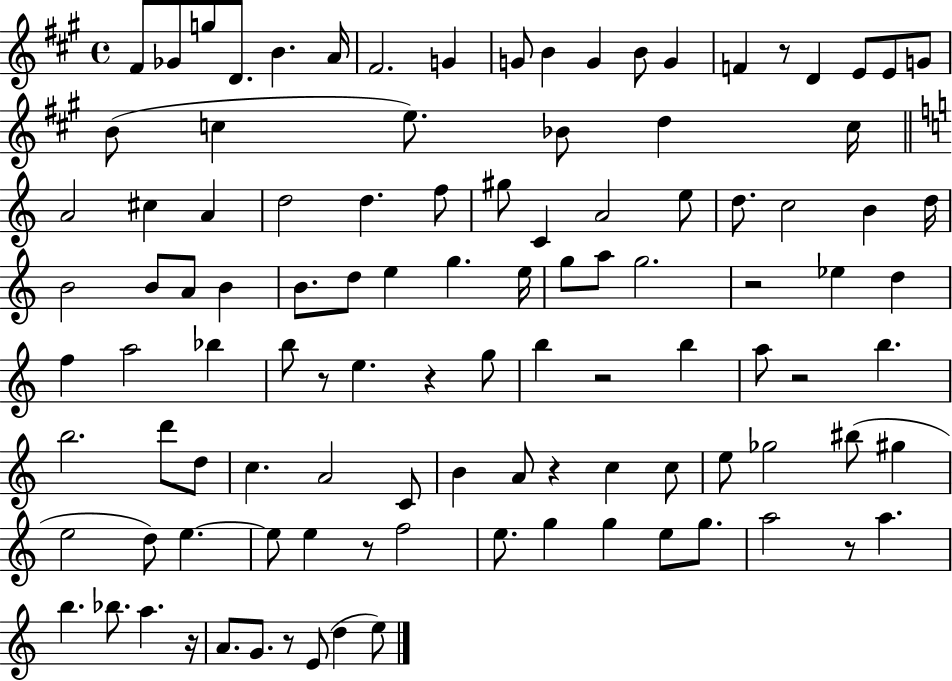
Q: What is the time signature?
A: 4/4